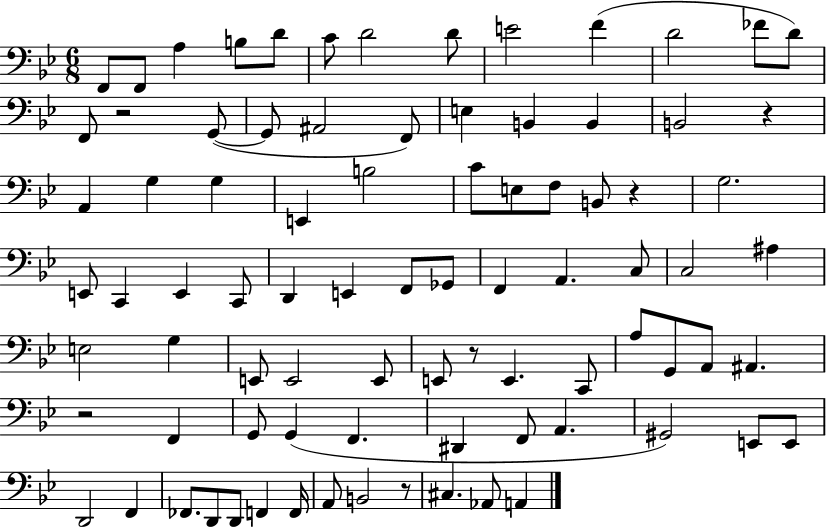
F2/e F2/e A3/q B3/e D4/e C4/e D4/h D4/e E4/h F4/q D4/h Fb4/e D4/e F2/e R/h G2/e G2/e A#2/h F2/e E3/q B2/q B2/q B2/h R/q A2/q G3/q G3/q E2/q B3/h C4/e E3/e F3/e B2/e R/q G3/h. E2/e C2/q E2/q C2/e D2/q E2/q F2/e Gb2/e F2/q A2/q. C3/e C3/h A#3/q E3/h G3/q E2/e E2/h E2/e E2/e R/e E2/q. C2/e A3/e G2/e A2/e A#2/q. R/h F2/q G2/e G2/q F2/q. D#2/q F2/e A2/q. G#2/h E2/e E2/e D2/h F2/q Fb2/e. D2/e D2/e F2/q F2/s A2/e B2/h R/e C#3/q. Ab2/e A2/q